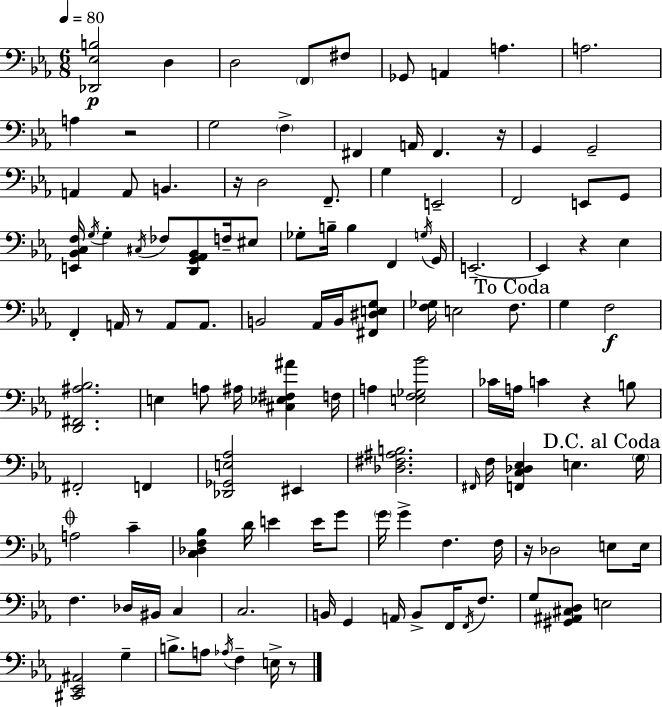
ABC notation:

X:1
T:
M:6/8
L:1/8
Q:1/4=80
K:Eb clef=bass
!p![_D,,E,=B,]4 =D,2 | D,4 F,, ^F, | _G,, =A,,2 =A,3 | =A,6 |
=A,2 z4 | G,4 !accent!F,2 | ^F,,2 =A,,/2 ^F,,3 z/2 | G,,2 !tenuto!G,,4 |
=A,,2 =A,, =B,,3 | z/2 D,4 !tenuto!F,,3/2 | G,2 !tenuto!=E,,4 | F,,4 =E,, G,, |
[=E,,B,,C,F,]/2 {/G,/2} .G,2 {/^C,/2} _F, [D,,G,,A,,B,,] !tenuto!=F,/2 ^E, | ._G, !tenuto!=B,/2 =B,2 F,,2 {/=G,/2} =G,,/2 | !tenuto!=E,,6- | =E,,2 z2 _E,2 |
.F,,2 =A,,/2 z =A,, =A,,3/2 | =B,,4 A,,/2 =B,,/2 [^F,,^D,=E,G,] | [F,_G,]/2 =E,4 F,3/2 "^To Coda"| G,2 !f!F,4 |
[D,,^F,,^A,B,]6 | =E,2 =A, ^A,/2 [^C,_E,^F,^A]2 =F,/2 | =A,2 [=E,F,_G,B]4 | _C/2 =A,/2 =C2 z2 =B, |
.^F,,4 =F,,2 | [_D,,_G,,=E,A,]4 ^E,,2 | [_D,^F,^A,=B,]6 | {^F,,/2} =F,/2 [=F,,C,_D,E,]2 =E,3 G,/2 "^D.C. al Coda"|
!coda!=A,4 !tenuto!C2 | [C,_D,F,B,]2 =D/2 =E2 =E/2 G | G/2 !accent!G2 F,3 F,/2 | z/2 _D,4 =E, =E,/2 |
F,3 _D,/2 ^B,,/2 C,2 | C,6 | =B,,/2 G,,2 =A,,/2 !accent!=B,, F,,/2 {/F,,/2} F,3/2 | G, [^G,,^A,,^C,D,] =E,4 |
[^C,,E,,^A,,]4 !tenuto!G,2 | !accent!=B,3/2 =A, {/_A,/2} !tenuto!F,2 !accent!=E,/2 z |]